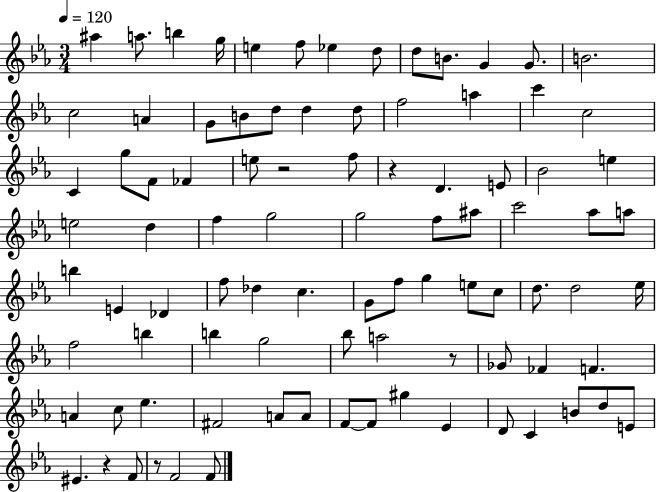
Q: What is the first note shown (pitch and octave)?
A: A#5